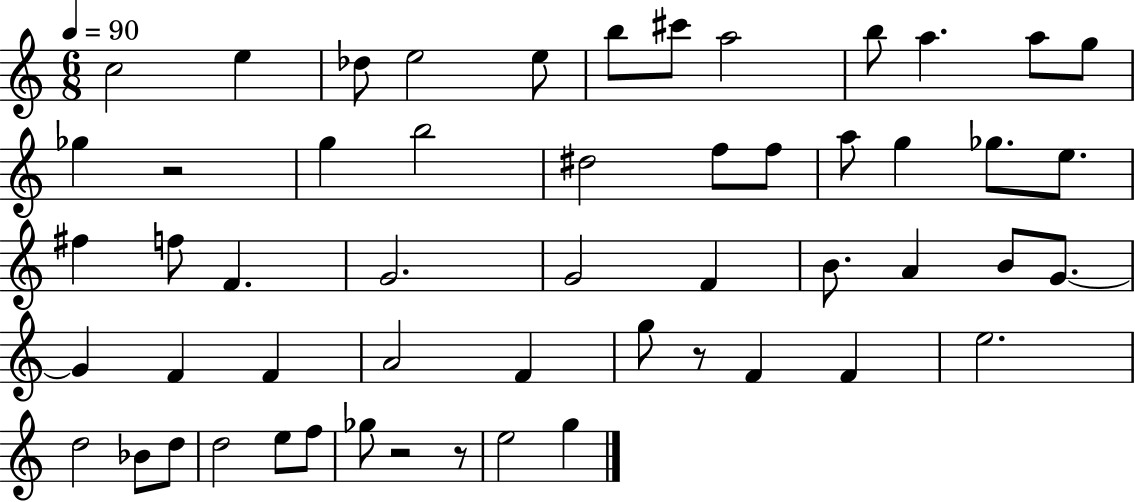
{
  \clef treble
  \numericTimeSignature
  \time 6/8
  \key c \major
  \tempo 4 = 90
  c''2 e''4 | des''8 e''2 e''8 | b''8 cis'''8 a''2 | b''8 a''4. a''8 g''8 | \break ges''4 r2 | g''4 b''2 | dis''2 f''8 f''8 | a''8 g''4 ges''8. e''8. | \break fis''4 f''8 f'4. | g'2. | g'2 f'4 | b'8. a'4 b'8 g'8.~ | \break g'4 f'4 f'4 | a'2 f'4 | g''8 r8 f'4 f'4 | e''2. | \break d''2 bes'8 d''8 | d''2 e''8 f''8 | ges''8 r2 r8 | e''2 g''4 | \break \bar "|."
}